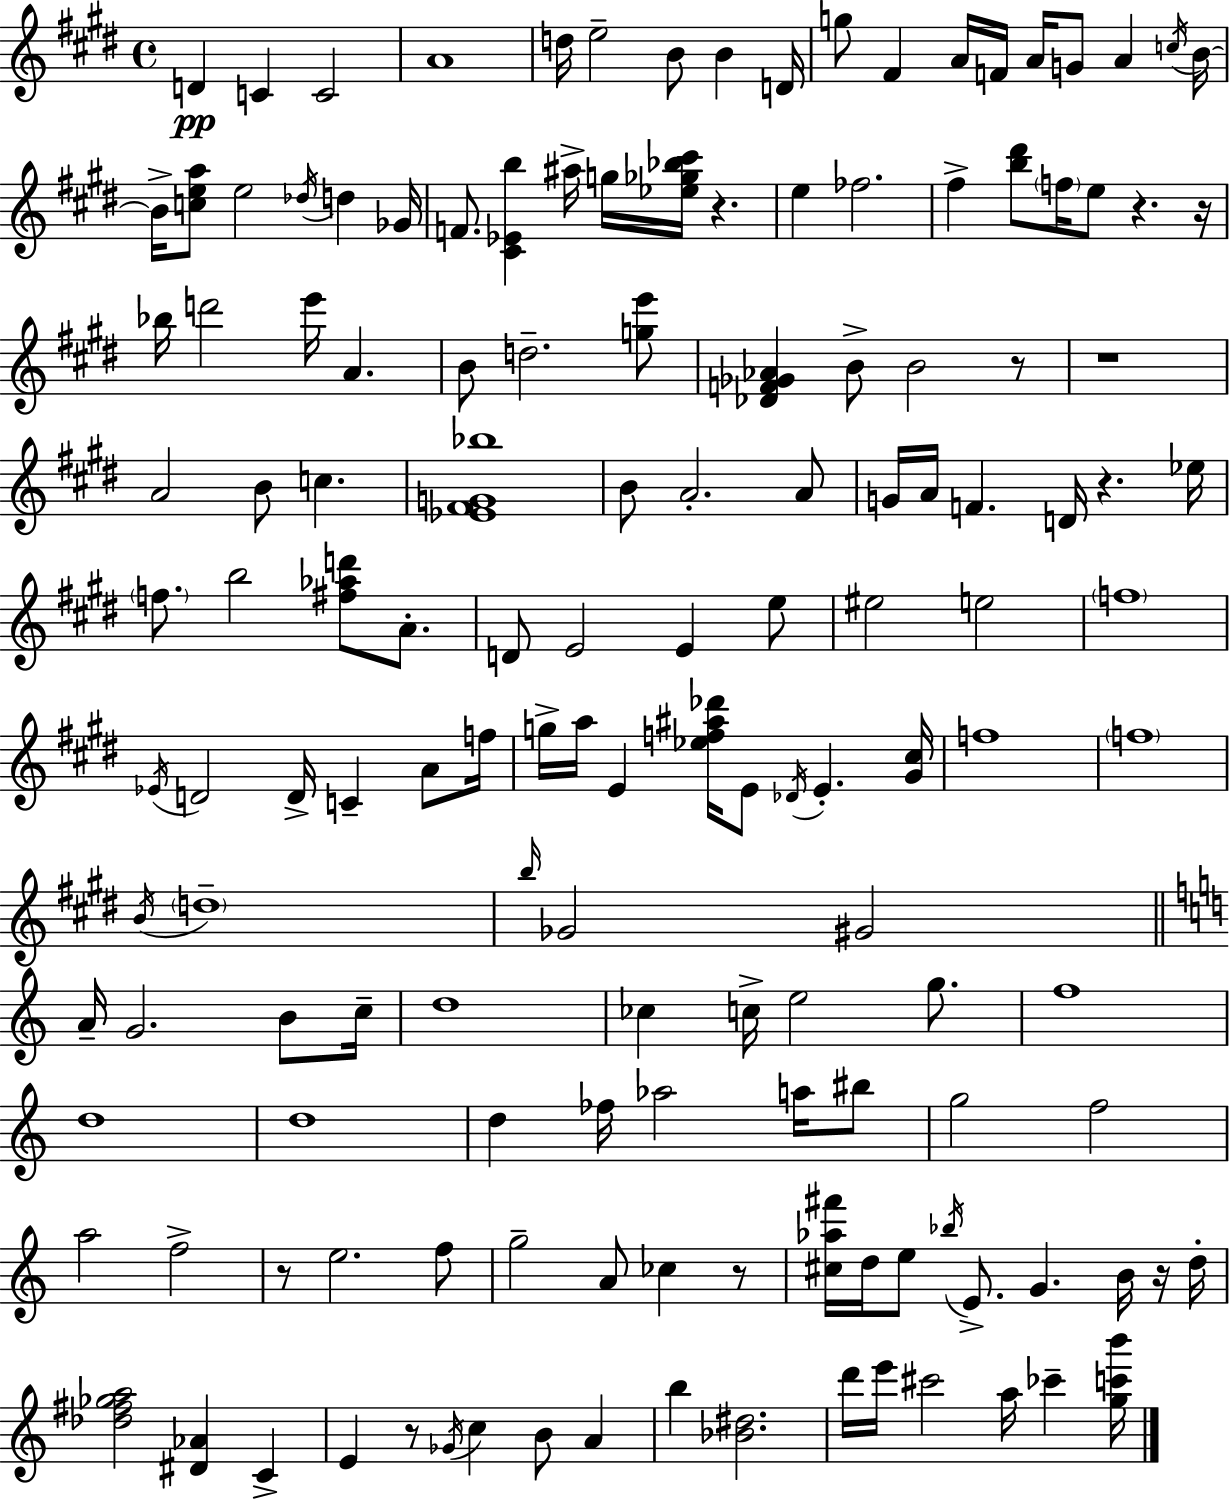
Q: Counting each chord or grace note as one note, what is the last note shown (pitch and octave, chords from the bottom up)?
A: [G5,C6,B6]